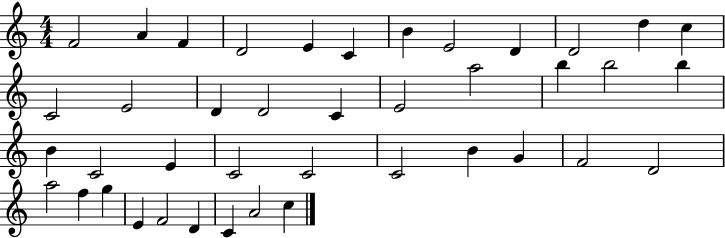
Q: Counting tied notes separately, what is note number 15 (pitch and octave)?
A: D4